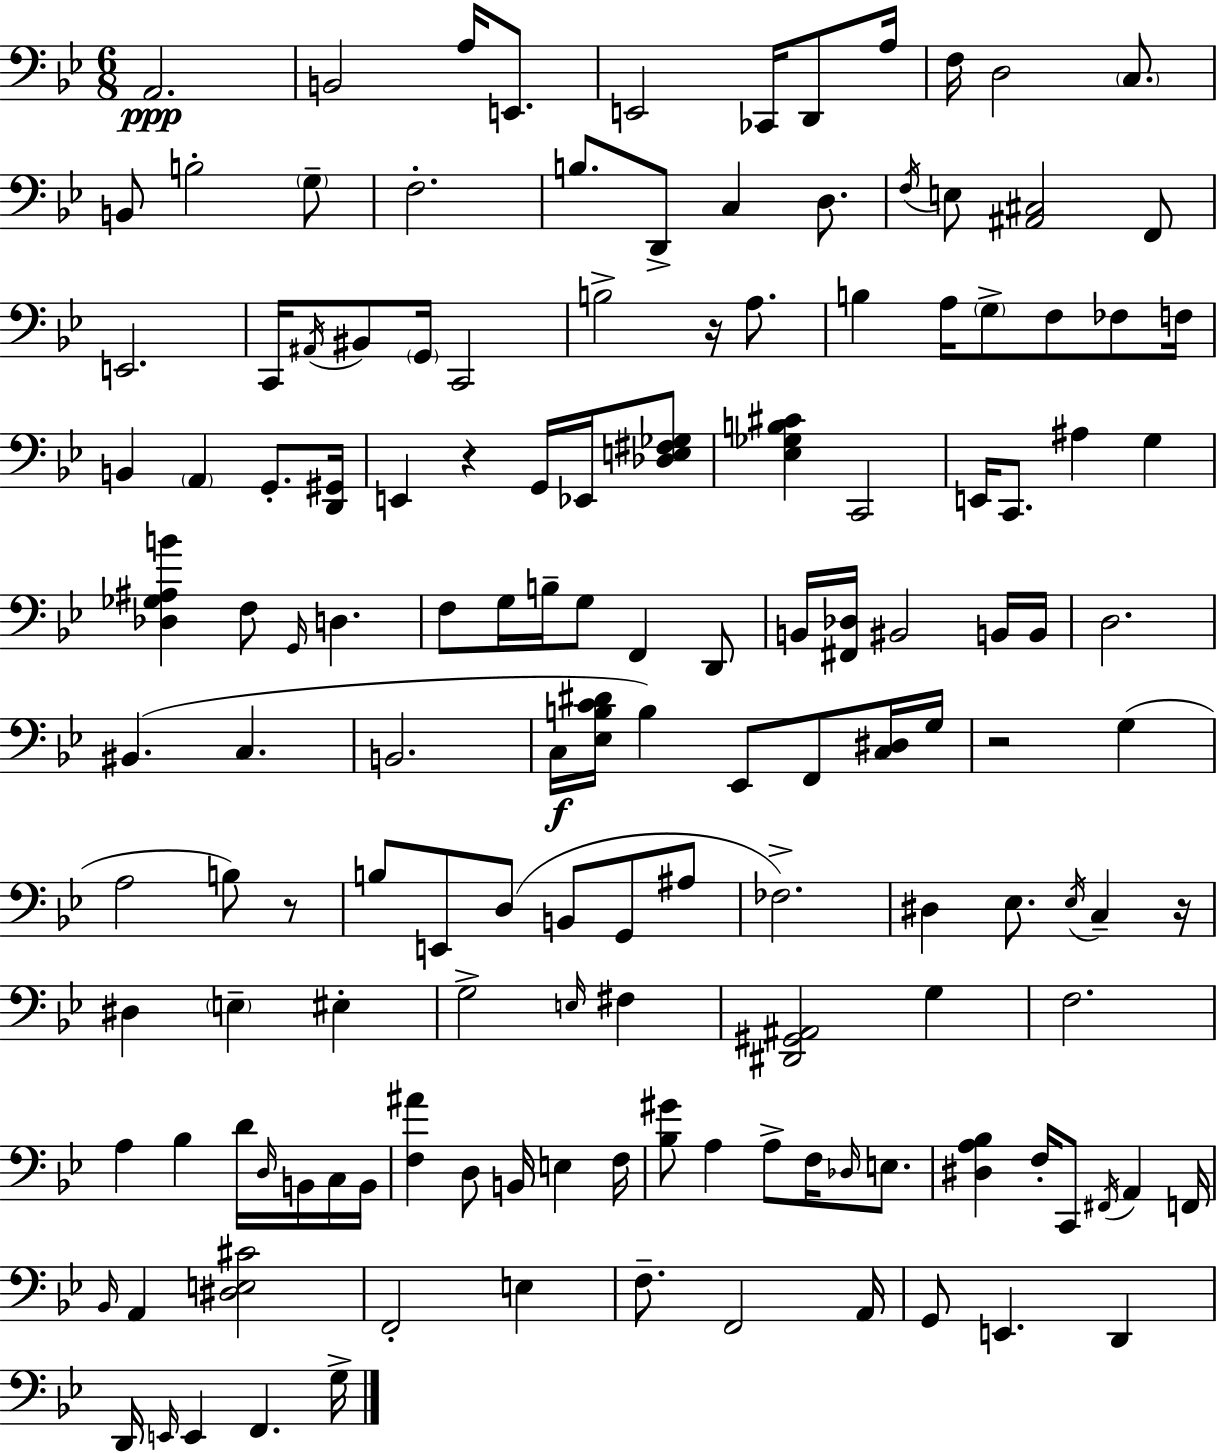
X:1
T:
M:6/8
L:1/8
K:Bb clef=bass
!ppp!A,,6 | =B,,4 A,/2 =E,,3/2 | =E,,4 _C,,/2 D,, A,/2 | F,/2 D,4 C,3/2 |
=B,, .=B,4 !tenuto!G, | .F,6 | =B,3/2 !accent!D,, C,2 D,3/2 | {/F,/2} =E, [^A,,^C,]4 F,, |
=E,,6 | C,,/2 {/^A,,/2} ^B,, G,,/2 C,,4 | !accent!=B,4 z/2 A,3/2 | =B,2 A,/2 !accent!G, F, _F, =F,/2 |
=B,,2 A,,2 .G,,3/2 [D,,^G,,]/2 | =E,,2 z2 G,,/2 _E,,/2 [_D,=E,^F,_G,] | [E,_G,=B,^C]2 =C,,4 | =E,,/2 C,,3/2 ^A,2 G,2 |
[_D,_G,^A,=B]2 F, {=G,,/2} =D,3 | F, G,/2 !tenuto!=B,/2 G, F,,2 D,, | =B,,/2 [^F,,_D,]/2 ^B,,4 =B,,/2 =B,,/2 | D,6 |
(^B,,3 C,3 | =B,,6 | !f!C,/2 [E,=B,C^D]/2 =B,2) E,, F,, [C,^D,]/2 G,/2 | z4 (G,2 |
A,4 =B,) z | =B, =E,, (D, =B,, G,, ^A, | !accent!_F,6) | ^D,2 E,3/2 {/E,/2} !tenuto!C,2 z/2 |
^D,2 !tenuto!=E,2 .^E,2 | !accent!G,4 {=E,/2} ^F,2 | [^D,,^G,,^A,,]4 =G,2 | F,6 |
A,2 B,2 D/2 {D,/2} =B,,/2 C,/2 =B,,/2 | [F,^A]2 D, =B,,/2 =E,2 F,/2 | [B,^G] A,2 !accent!A, F,/2 {_D,/2} =E,3/2 | [^D,A,B,]2 .F,/2 C,, {/^F,,/2} A,,2 =F,,/2 |
{B,,/2} A,,2 [^D,=E,^C]4 | .F,,4 =E,2 | !tenuto!F,3/2 F,,4 A,,/2 | G,, =E,,3 D,,2 |
D,,/2 {=E,,/2} =E,,2 F,,3 !accent!G,/2 |]